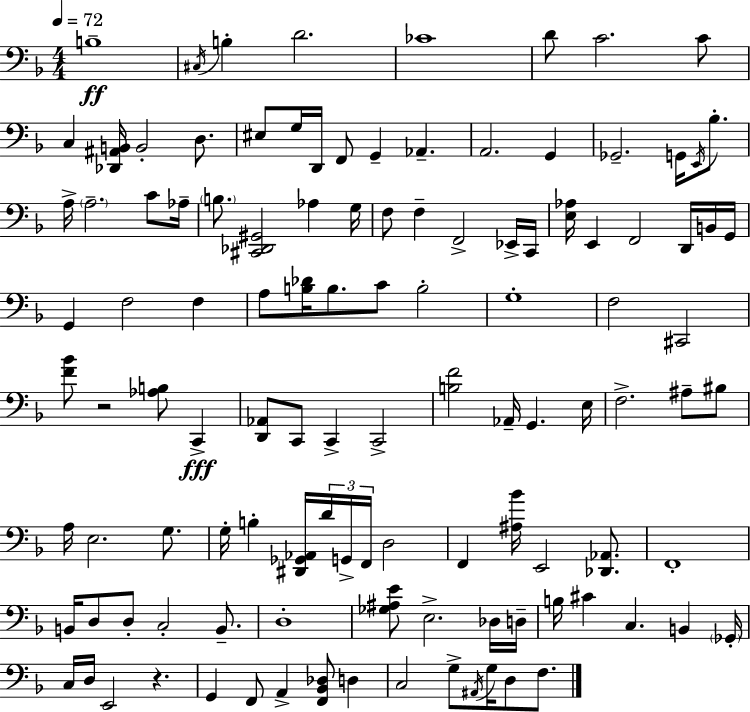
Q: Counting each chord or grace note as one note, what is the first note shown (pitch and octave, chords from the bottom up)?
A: B3